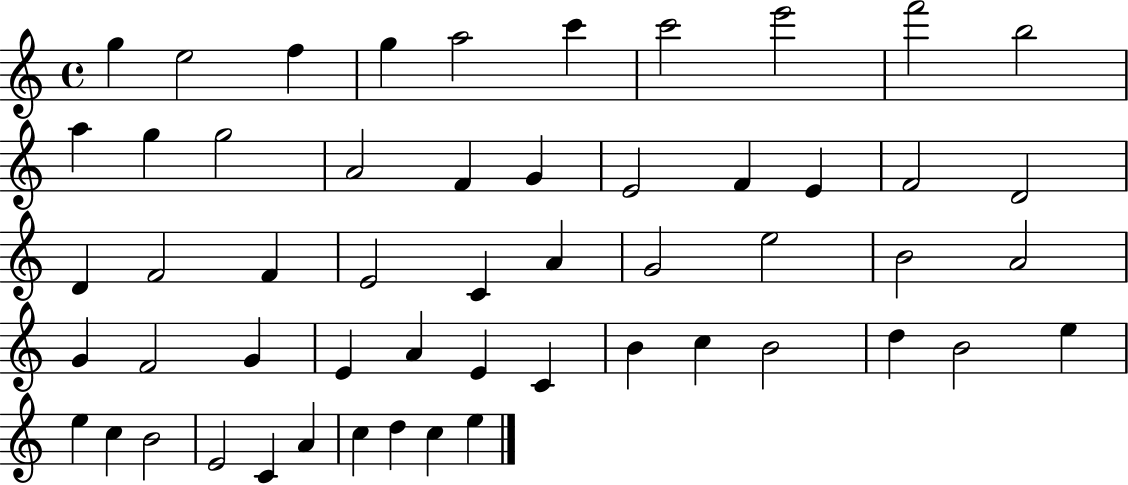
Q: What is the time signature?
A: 4/4